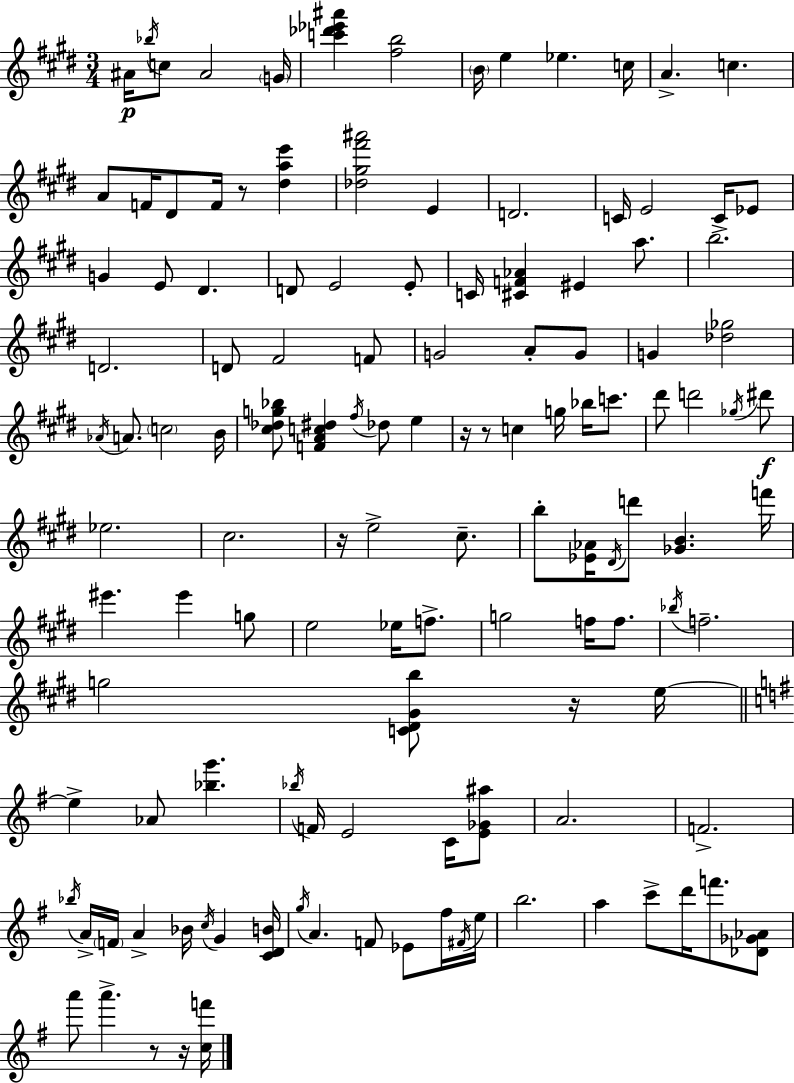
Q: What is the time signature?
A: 3/4